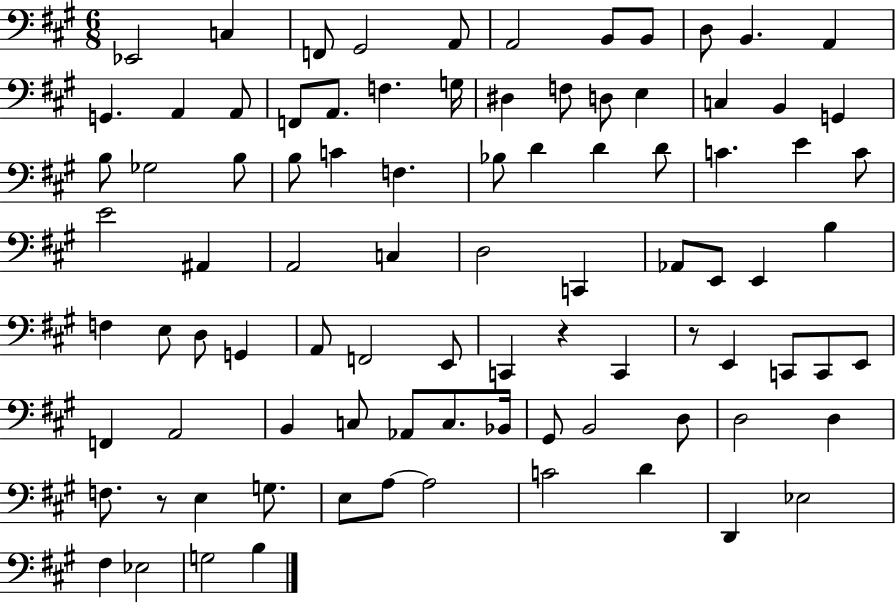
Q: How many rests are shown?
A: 3